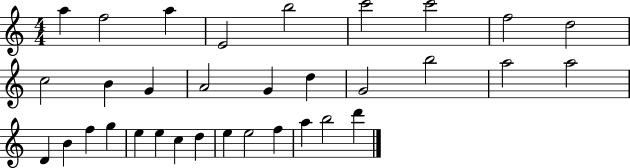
X:1
T:
M:4/4
L:1/8
K:C
a2 f4 a2 | E4 b4 | c'4 c'4 | f4 d4 |
c4 B2 G2 | A4 G2 d2 | G4 b4 | a4 a4 |
D2 B2 f2 g2 | e2 e2 c2 d2 | e2 e4 f2 | a2 b4 d'2 |]